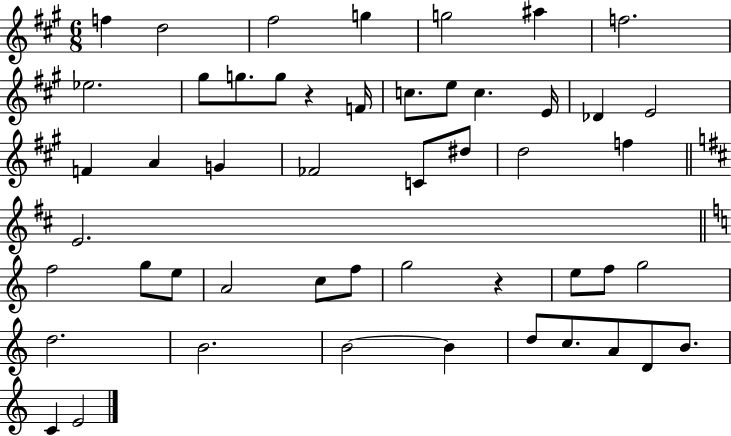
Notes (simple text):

F5/q D5/h F#5/h G5/q G5/h A#5/q F5/h. Eb5/h. G#5/e G5/e. G5/e R/q F4/s C5/e. E5/e C5/q. E4/s Db4/q E4/h F4/q A4/q G4/q Fb4/h C4/e D#5/e D5/h F5/q E4/h. F5/h G5/e E5/e A4/h C5/e F5/e G5/h R/q E5/e F5/e G5/h D5/h. B4/h. B4/h B4/q D5/e C5/e. A4/e D4/e B4/e. C4/q E4/h